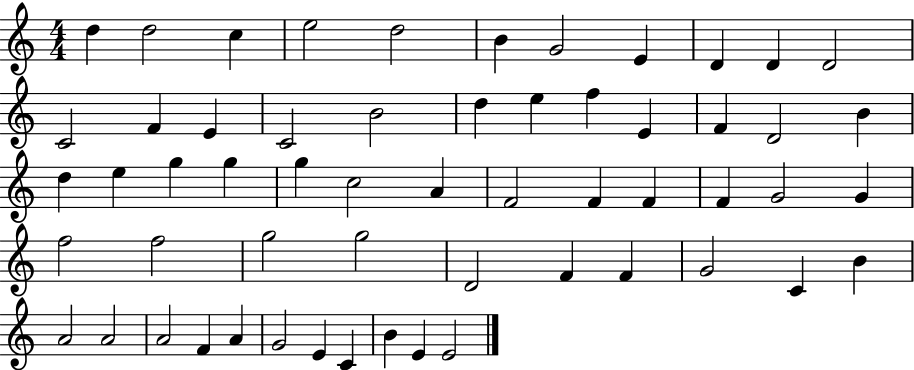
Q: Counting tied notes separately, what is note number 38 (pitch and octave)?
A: F5